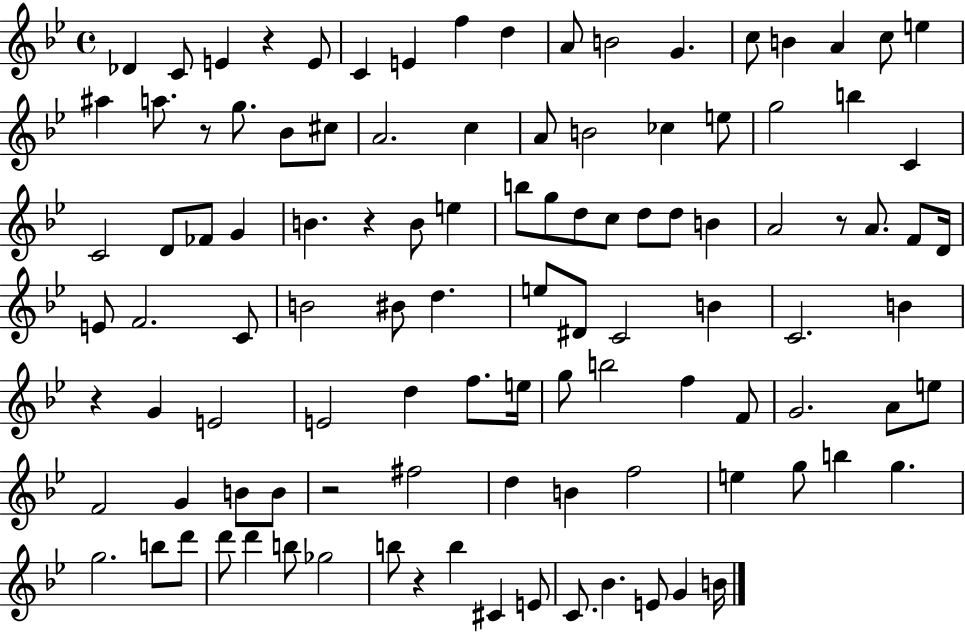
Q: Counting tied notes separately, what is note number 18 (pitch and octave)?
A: A5